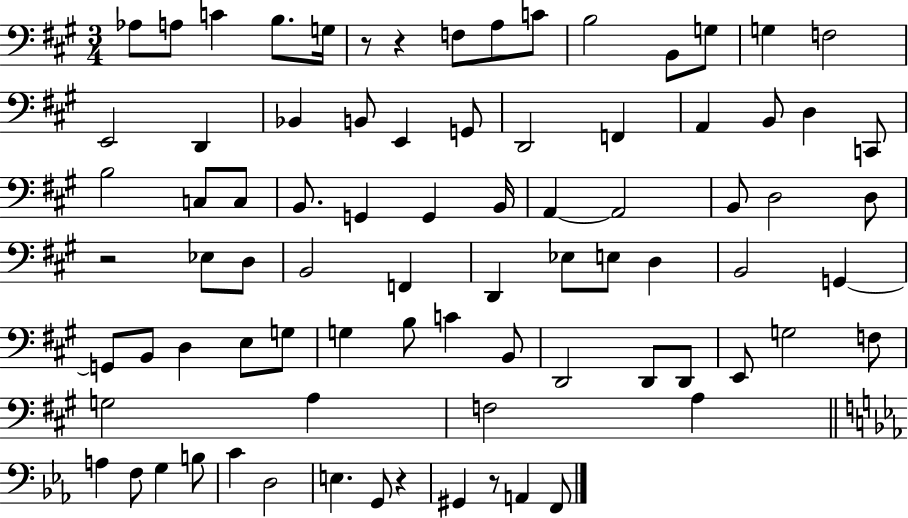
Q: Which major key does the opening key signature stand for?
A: A major